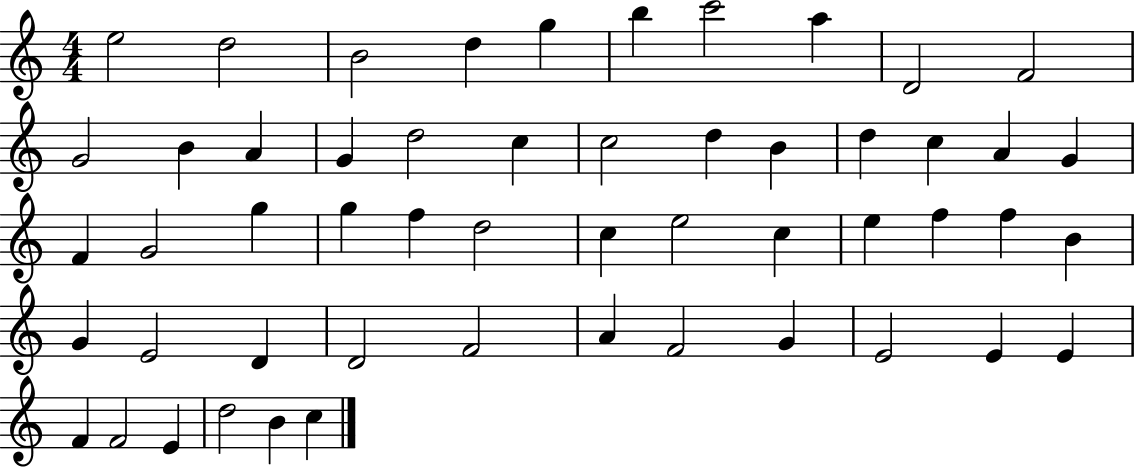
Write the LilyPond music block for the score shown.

{
  \clef treble
  \numericTimeSignature
  \time 4/4
  \key c \major
  e''2 d''2 | b'2 d''4 g''4 | b''4 c'''2 a''4 | d'2 f'2 | \break g'2 b'4 a'4 | g'4 d''2 c''4 | c''2 d''4 b'4 | d''4 c''4 a'4 g'4 | \break f'4 g'2 g''4 | g''4 f''4 d''2 | c''4 e''2 c''4 | e''4 f''4 f''4 b'4 | \break g'4 e'2 d'4 | d'2 f'2 | a'4 f'2 g'4 | e'2 e'4 e'4 | \break f'4 f'2 e'4 | d''2 b'4 c''4 | \bar "|."
}